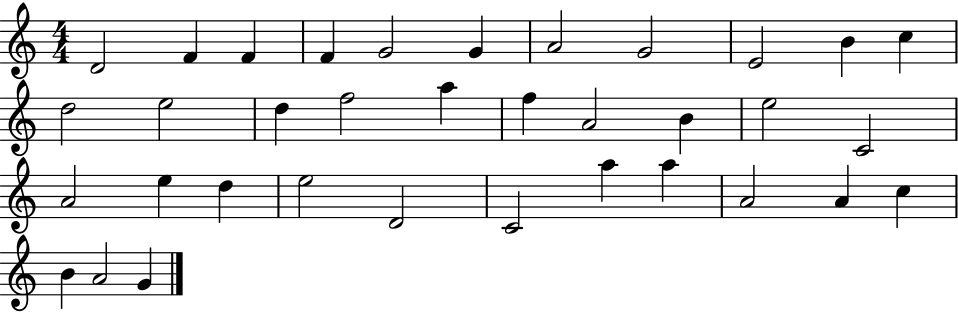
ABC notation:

X:1
T:
M:4/4
L:1/8
K:C
D4 F2 F2 | F2 G4 G2 | A4 G4 | E4 B2 c2 |
d4 e4 | d2 f4 a2 | f2 A4 B2 | e4 C4 |
A4 e2 d2 | e4 D4 | C4 a2 a2 | A4 A2 c2 |
B2 A4 G2 |]